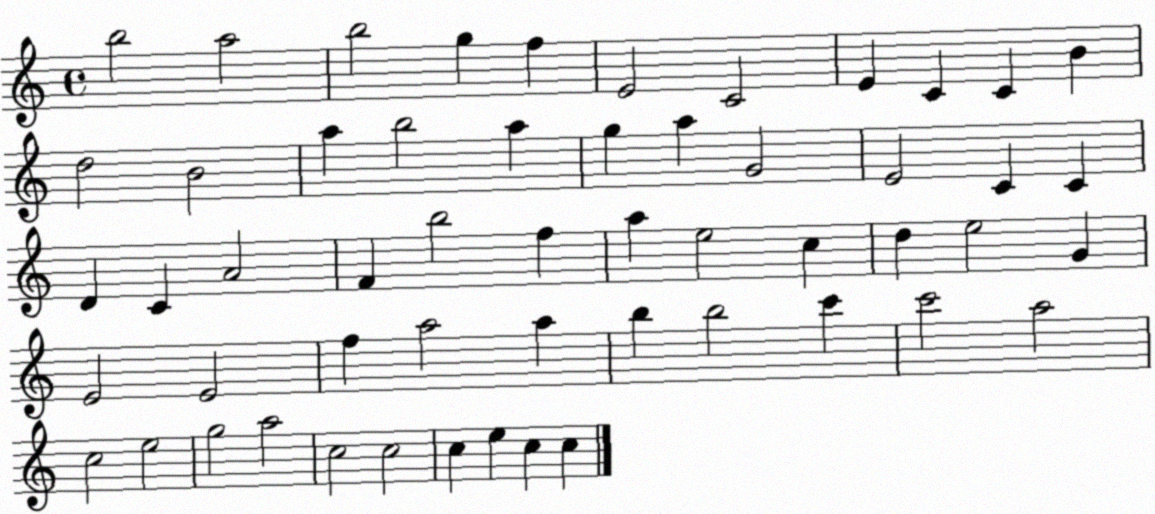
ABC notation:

X:1
T:
M:C
L:1/8
K:C
b4 a4 | b4 g2 f2 | E4 C4 | E2 C2 C2 B2 |
d4 B4 | a2 b4 a2 | g2 a2 G4 | E4 C2 C2 |
D2 C2 A4 | F2 b4 f2 | a2 e4 c2 | d2 e4 G2 |
E4 E4 | f2 a4 a2 | b2 b4 c'2 | c'4 a4 |
c4 e4 | g4 a4 | c4 c4 | c2 e2 c2 c2 |]